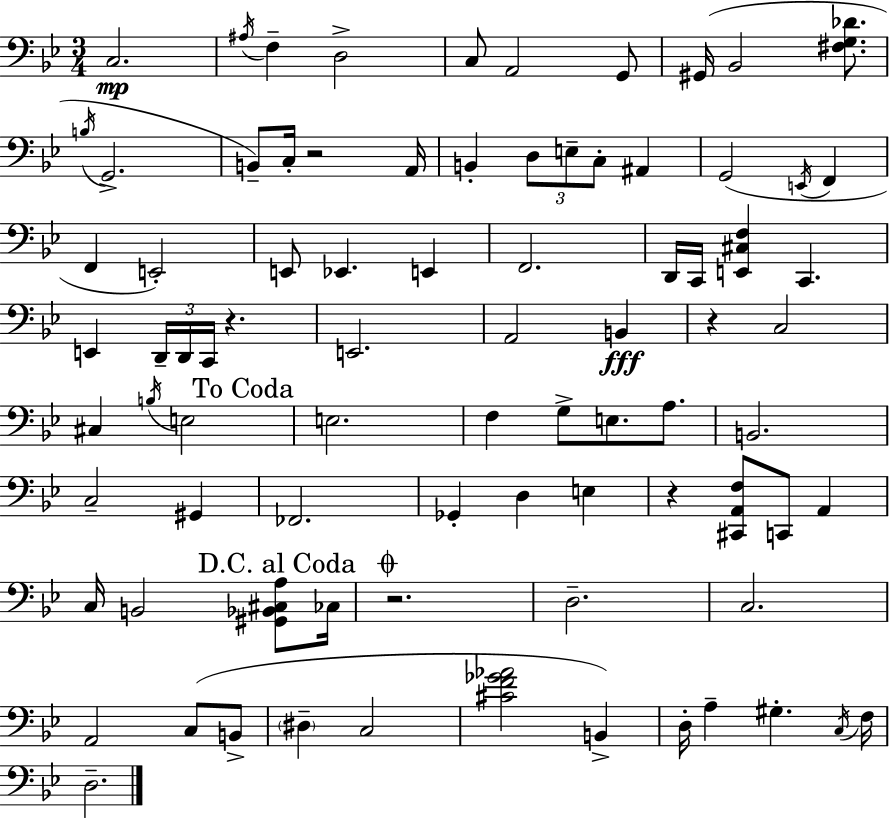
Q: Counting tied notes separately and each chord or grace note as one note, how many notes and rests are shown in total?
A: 83